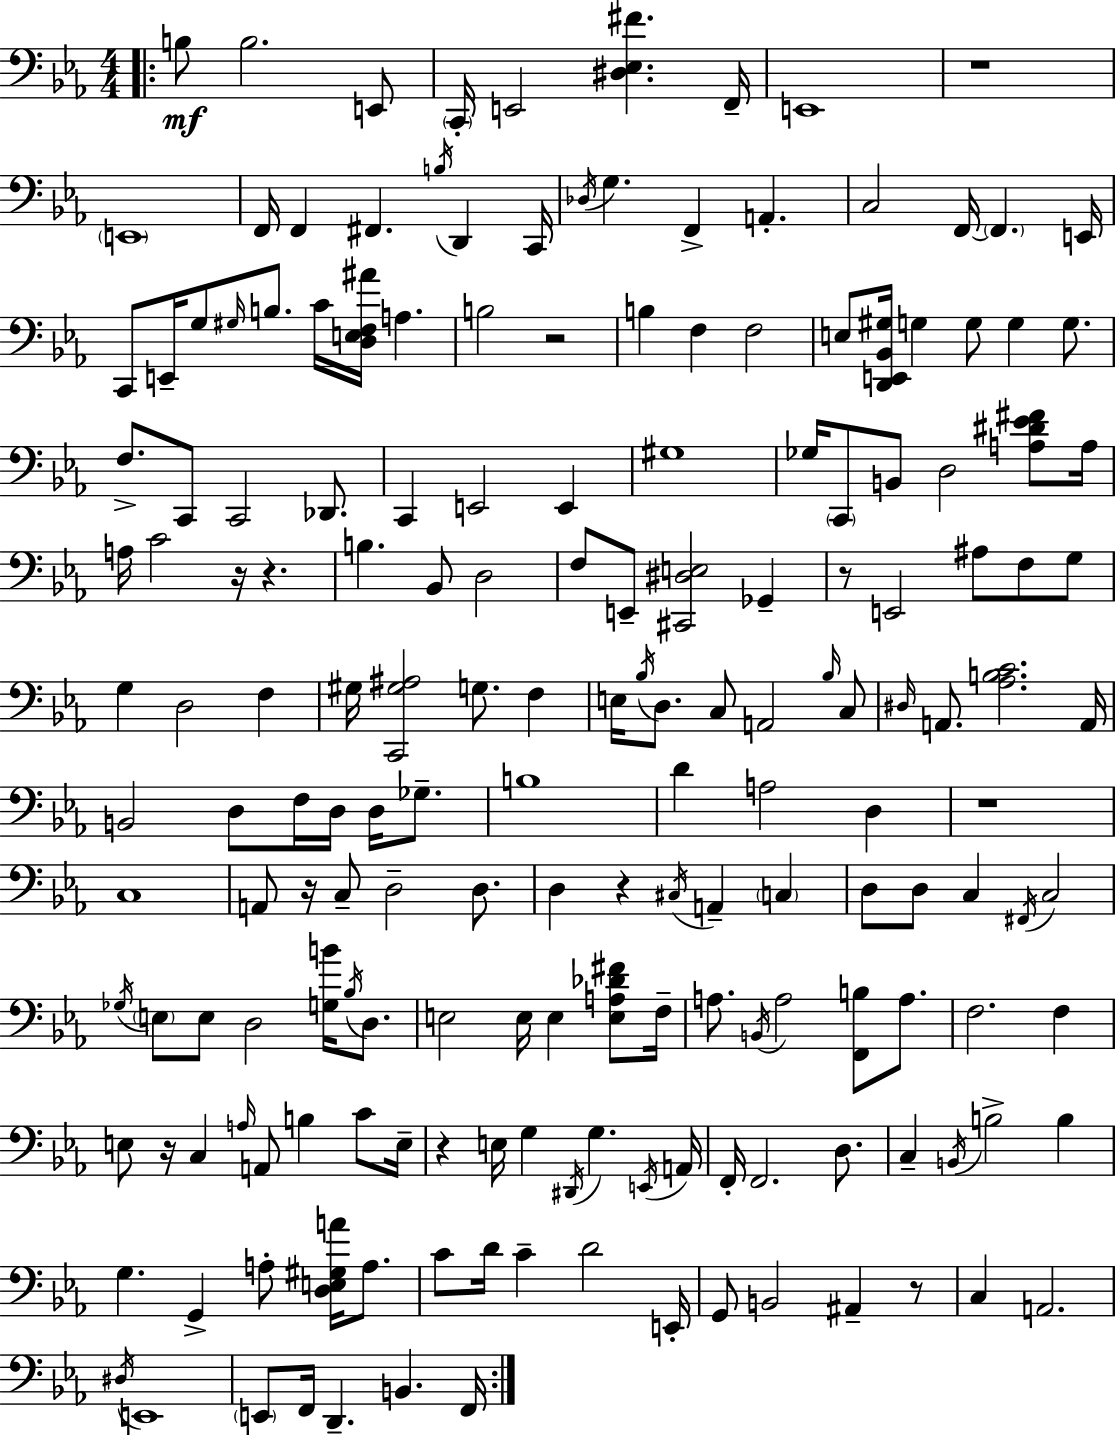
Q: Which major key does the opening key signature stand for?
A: Eb major